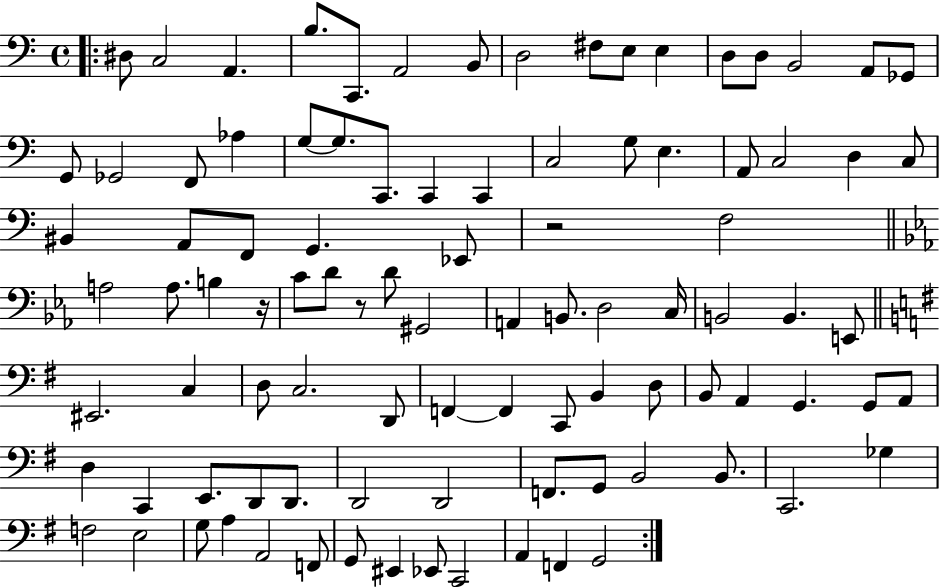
D#3/e C3/h A2/q. B3/e. C2/e. A2/h B2/e D3/h F#3/e E3/e E3/q D3/e D3/e B2/h A2/e Gb2/e G2/e Gb2/h F2/e Ab3/q G3/e G3/e. C2/e. C2/q C2/q C3/h G3/e E3/q. A2/e C3/h D3/q C3/e B#2/q A2/e F2/e G2/q. Eb2/e R/h F3/h A3/h A3/e. B3/q R/s C4/e D4/e R/e D4/e G#2/h A2/q B2/e. D3/h C3/s B2/h B2/q. E2/e E#2/h. C3/q D3/e C3/h. D2/e F2/q F2/q C2/e B2/q D3/e B2/e A2/q G2/q. G2/e A2/e D3/q C2/q E2/e. D2/e D2/e. D2/h D2/h F2/e. G2/e B2/h B2/e. C2/h. Gb3/q F3/h E3/h G3/e A3/q A2/h F2/e G2/e E#2/q Eb2/e C2/h A2/q F2/q G2/h